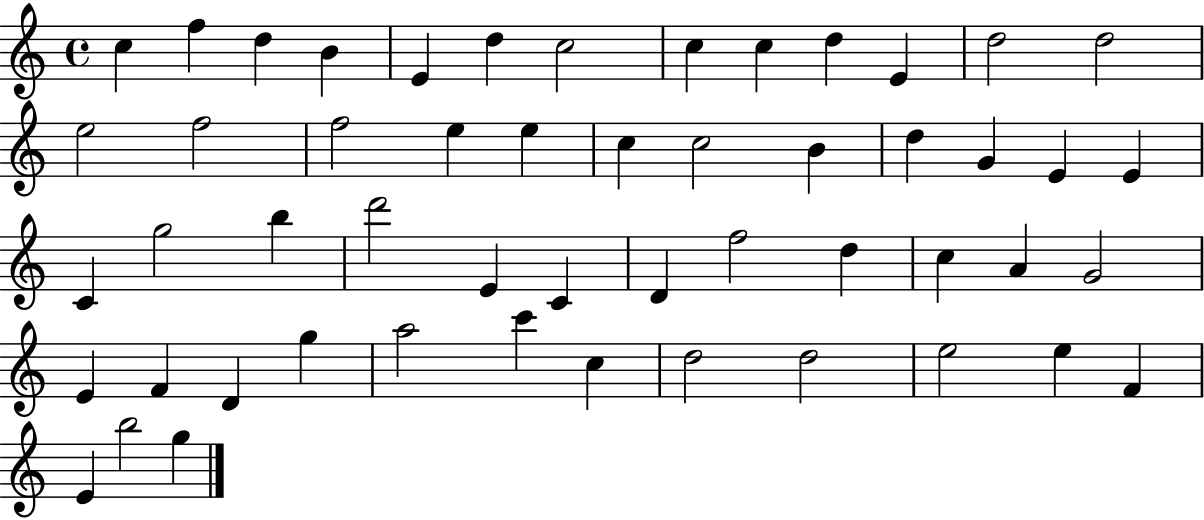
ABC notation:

X:1
T:
M:C
L:1/8
K:C
c2 f2 d2 B2 | E2 d2 c4 | c2 c2 d2 E2 | d4 d4 |
e4 f4 | f4 e2 e2 | c2 c4 B2 | d2 G2 E2 E2 |
C2 g4 b2 | d'4 E2 C2 | D2 f4 d2 | c2 A2 G4 |
E2 F2 D2 g2 | a4 c'2 c2 | d4 d4 | e4 e2 F2 |
E2 b4 g2 |]